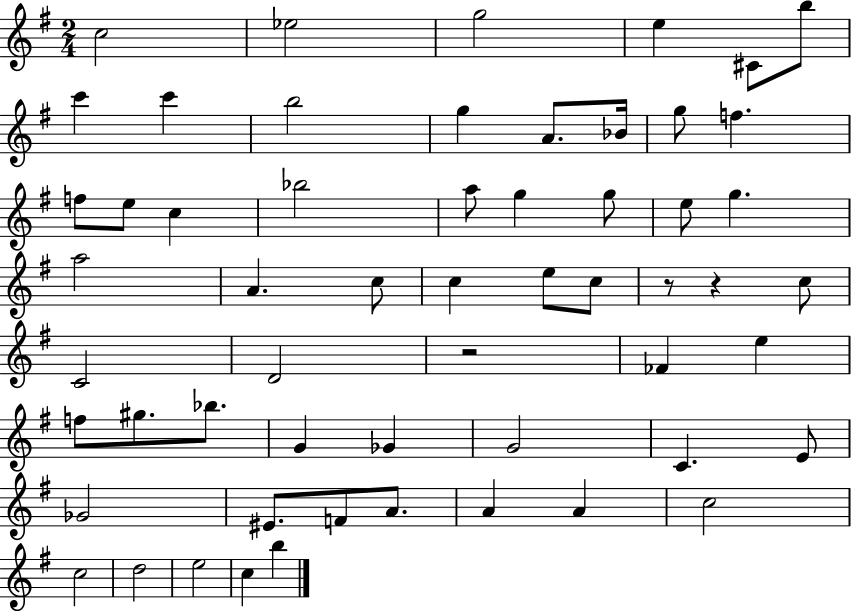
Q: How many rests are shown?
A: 3